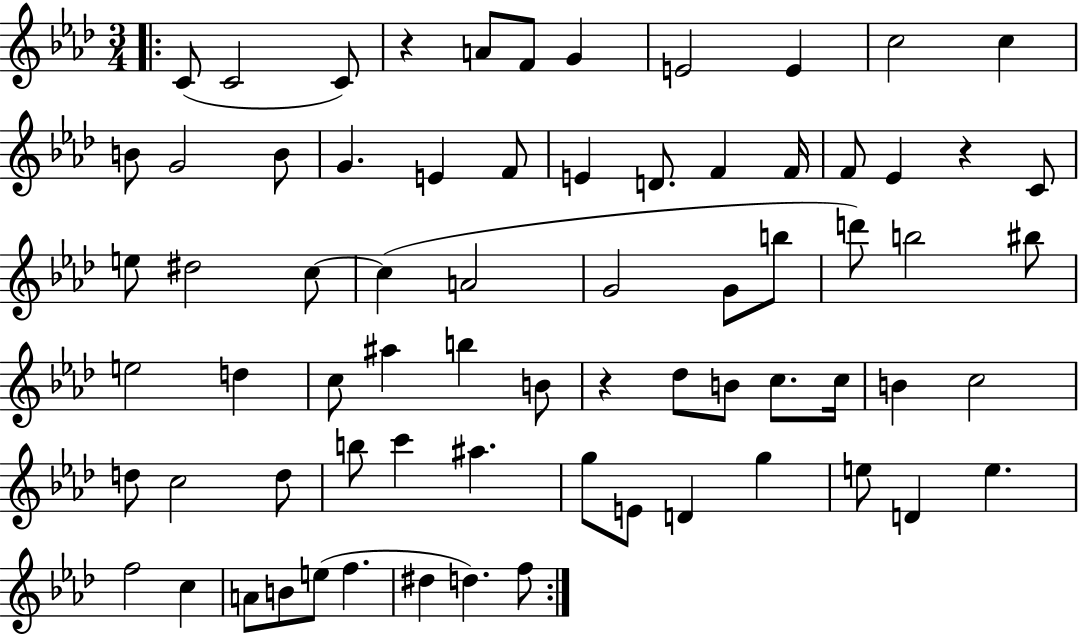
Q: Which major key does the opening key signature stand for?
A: Ab major